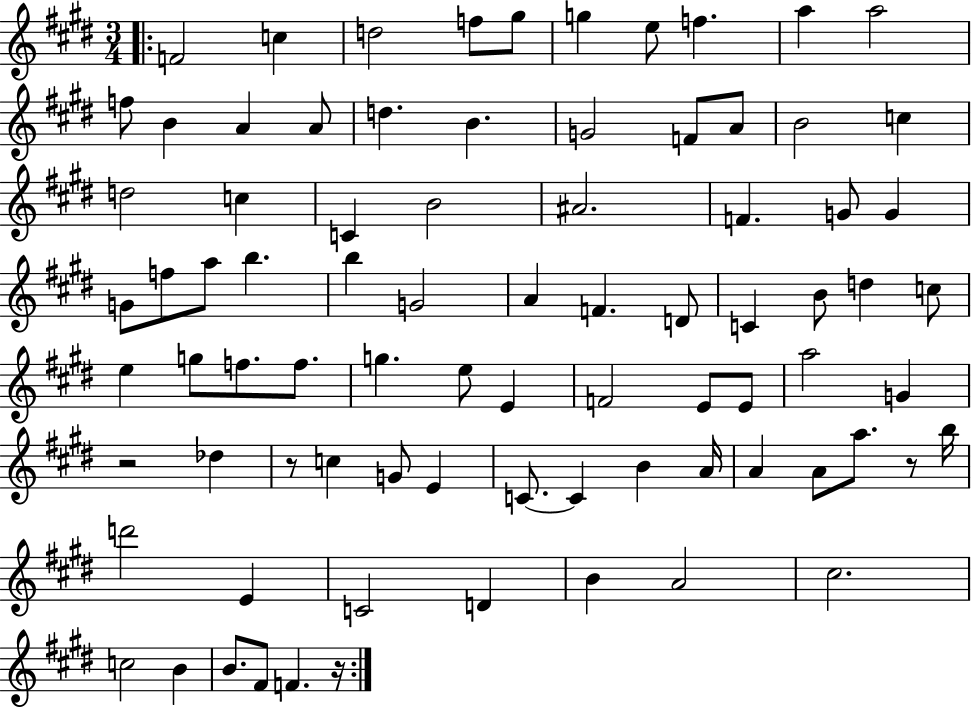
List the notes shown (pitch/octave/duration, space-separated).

F4/h C5/q D5/h F5/e G#5/e G5/q E5/e F5/q. A5/q A5/h F5/e B4/q A4/q A4/e D5/q. B4/q. G4/h F4/e A4/e B4/h C5/q D5/h C5/q C4/q B4/h A#4/h. F4/q. G4/e G4/q G4/e F5/e A5/e B5/q. B5/q G4/h A4/q F4/q. D4/e C4/q B4/e D5/q C5/e E5/q G5/e F5/e. F5/e. G5/q. E5/e E4/q F4/h E4/e E4/e A5/h G4/q R/h Db5/q R/e C5/q G4/e E4/q C4/e. C4/q B4/q A4/s A4/q A4/e A5/e. R/e B5/s D6/h E4/q C4/h D4/q B4/q A4/h C#5/h. C5/h B4/q B4/e. F#4/e F4/q. R/s